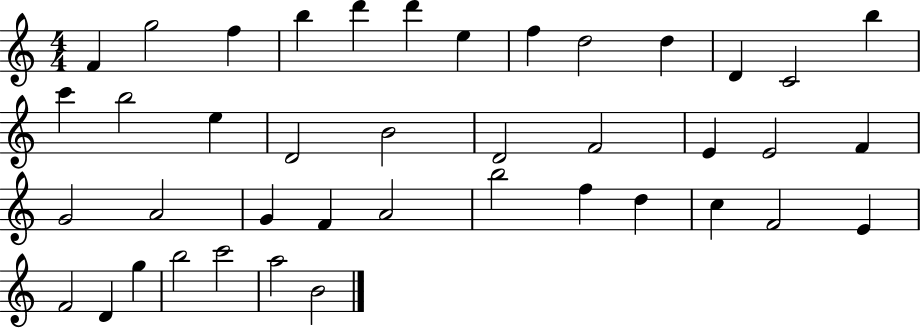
X:1
T:
M:4/4
L:1/8
K:C
F2 g4 f2 | b2 d'2 d'2 e2 | f2 d4 d2 | D2 C4 b2 |
c'2 b4 e2 | D4 B4 | D4 F4 | E2 E4 F2 |
G4 A4 | G2 F2 A4 | b4 f2 d2 | c2 F4 E2 |
F4 D2 g2 | b4 c'4 | a4 B4 |]